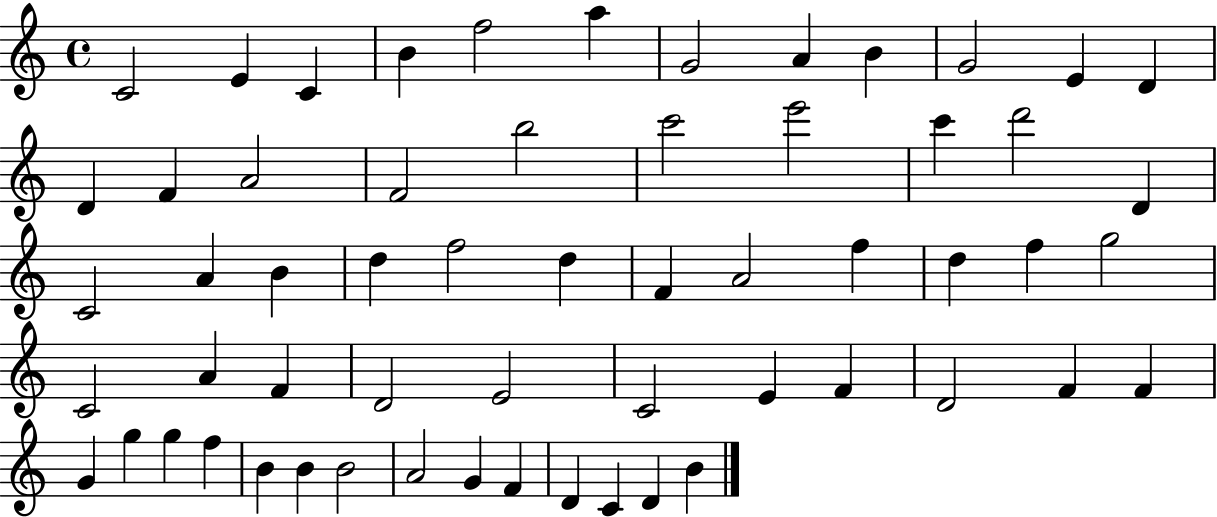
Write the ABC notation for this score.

X:1
T:
M:C
L:1/8
K:C
C4 E2 C2 | B2 f4 a2 | G4 A2 B2 | G4 E2 D2 |
D2 F2 A4 | F4 b4 | c'4 e'4 | c'2 d'4 D2 |
C4 A2 B2 | d2 f4 d2 | F2 A4 f2 | d2 f2 g4 |
C4 A2 F2 | D4 E4 | C4 E2 F2 | D4 F2 F2 |
G2 g2 g2 f2 | B2 B2 B4 | A4 G2 F2 | D2 C2 D2 B2 |]